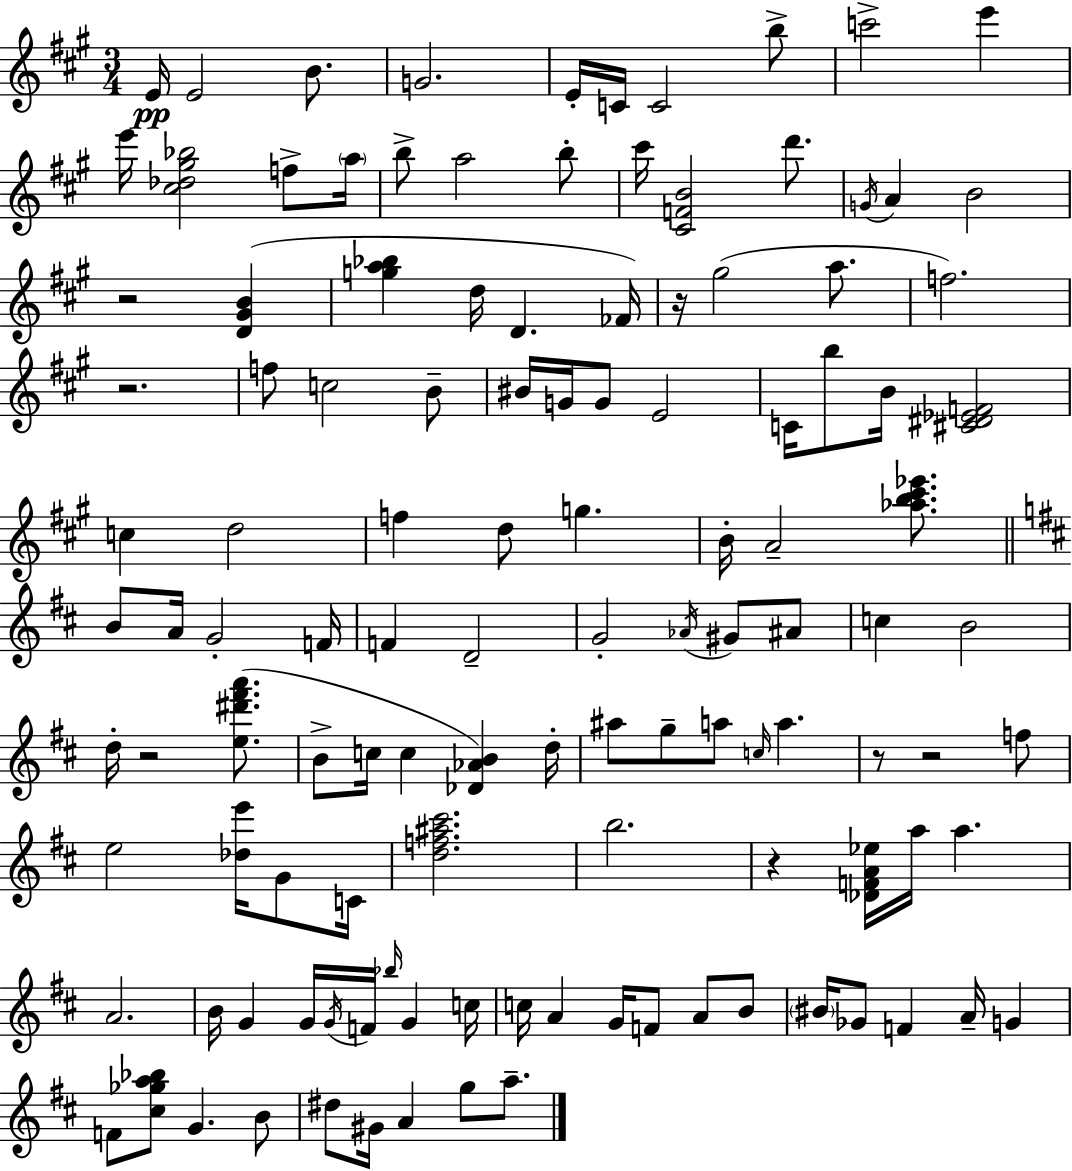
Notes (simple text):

E4/s E4/h B4/e. G4/h. E4/s C4/s C4/h B5/e C6/h E6/q E6/s [C#5,Db5,G#5,Bb5]/h F5/e A5/s B5/e A5/h B5/e C#6/s [C#4,F4,B4]/h D6/e. {G4/s} A4/q B4/h R/h [D4,G#4,B4]/q [G5,A5,Bb5]/q D5/s D4/q. Fb4/s R/s G#5/h A5/e. F5/h. R/h. F5/e C5/h B4/e B#4/s G4/s G4/e E4/h C4/s B5/e B4/s [C#4,D#4,Eb4,F4]/h C5/q D5/h F5/q D5/e G5/q. B4/s A4/h [Ab5,B5,C#6,Eb6]/e. B4/e A4/s G4/h F4/s F4/q D4/h G4/h {Ab4/s} G#4/e A#4/e C5/q B4/h D5/s R/h [E5,D#6,F#6,A6]/e. B4/e C5/s C5/q [Db4,Ab4,B4]/q D5/s A#5/e G5/e A5/e {C5/s} A5/q. R/e R/h F5/e E5/h [Db5,E6]/s G4/e C4/s [D5,F5,A#5,C#6]/h. B5/h. R/q [Db4,F4,A4,Eb5]/s A5/s A5/q. A4/h. B4/s G4/q G4/s {G4/s} F4/s {Bb5/s} G4/q C5/s C5/s A4/q G4/s F4/e A4/e B4/e B#4/s Gb4/e F4/q A4/s G4/q F4/e [C#5,Gb5,A5,Bb5]/e G4/q. B4/e D#5/e G#4/s A4/q G5/e A5/e.